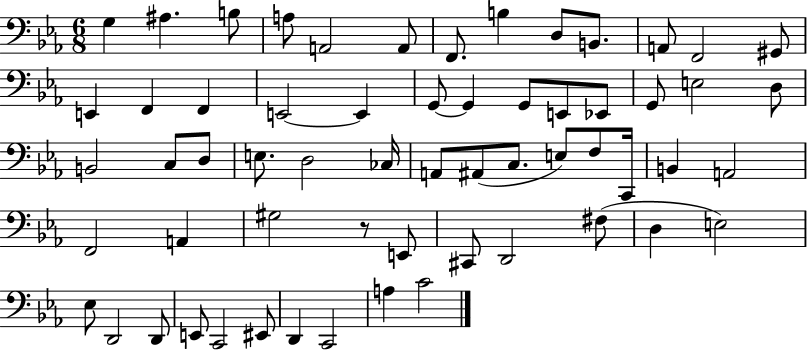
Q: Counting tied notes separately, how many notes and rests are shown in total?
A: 60